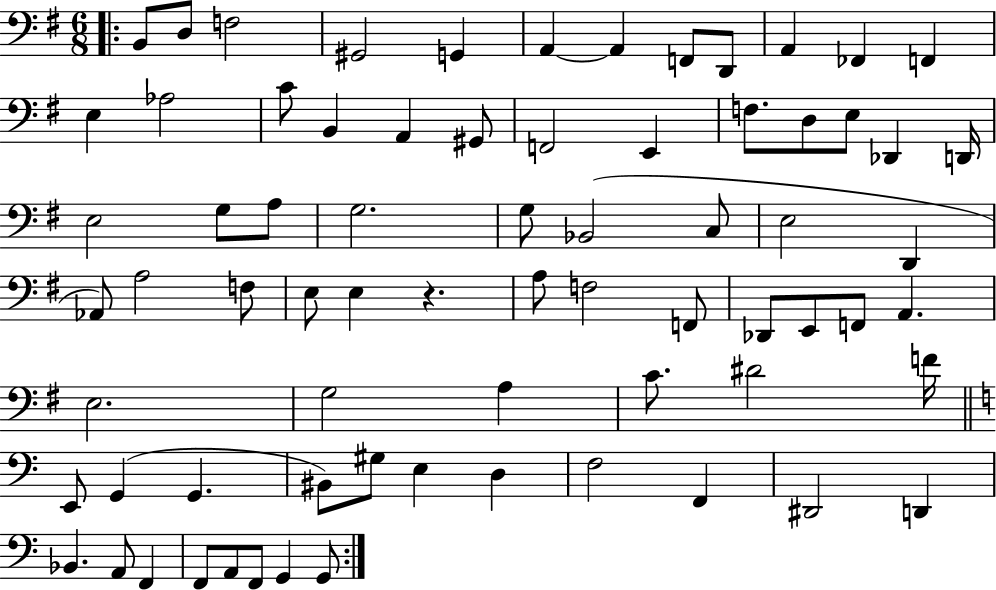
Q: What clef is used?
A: bass